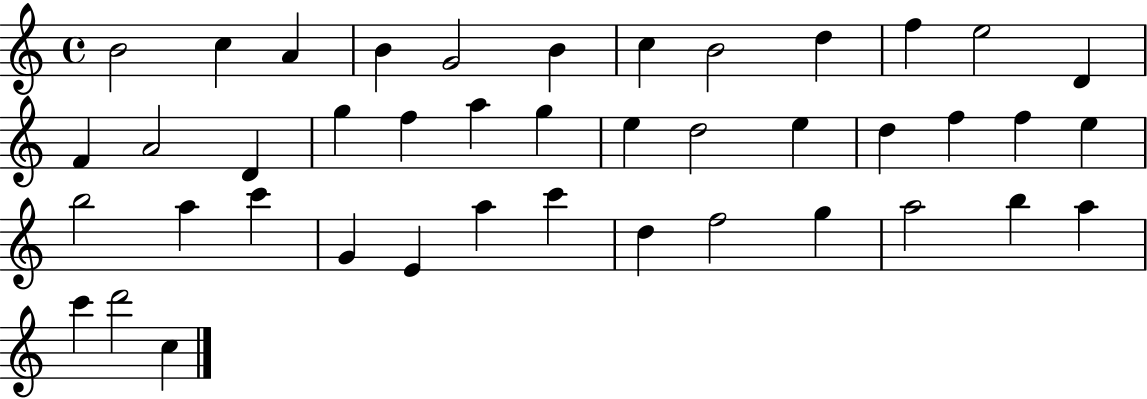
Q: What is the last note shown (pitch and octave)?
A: C5